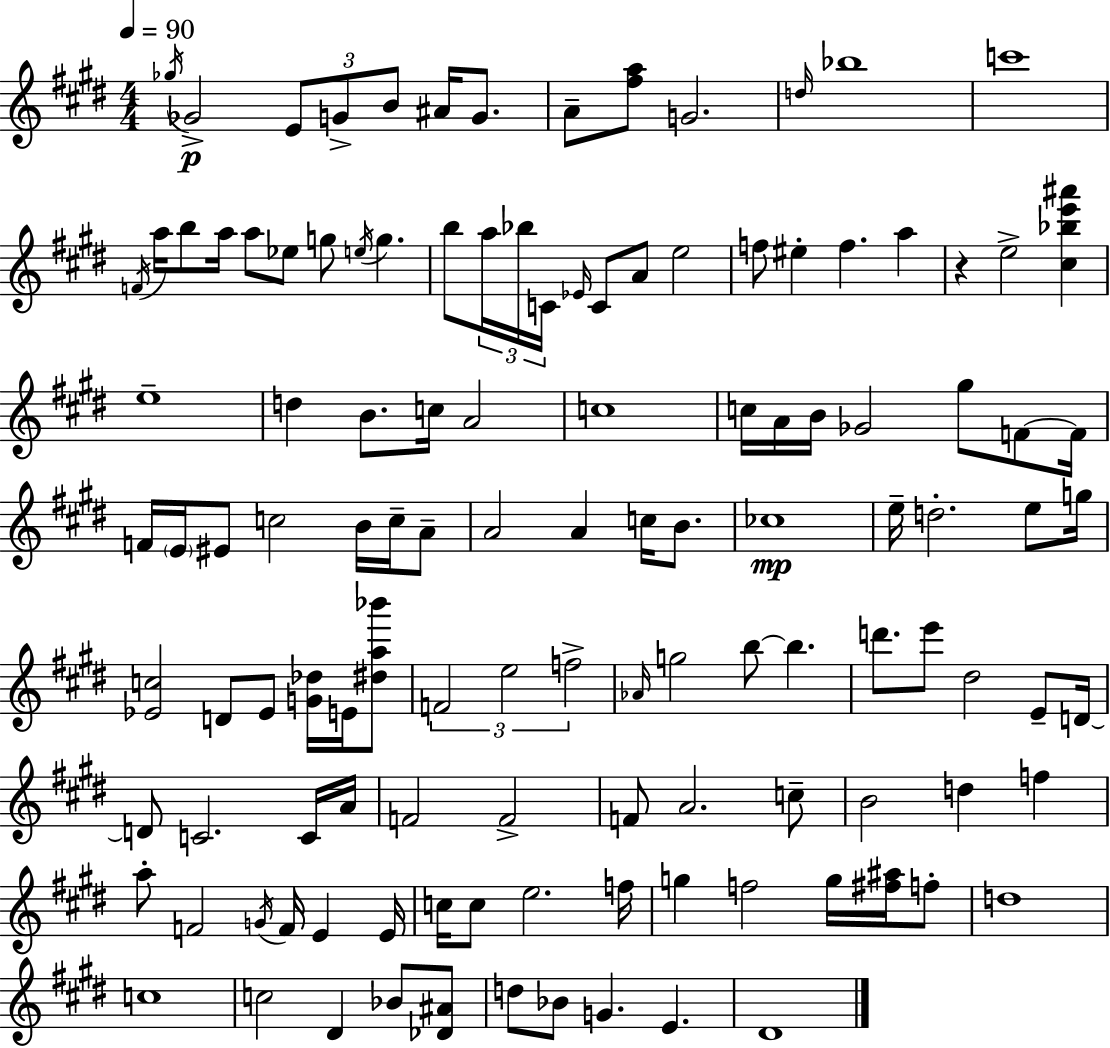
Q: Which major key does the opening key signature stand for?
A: E major